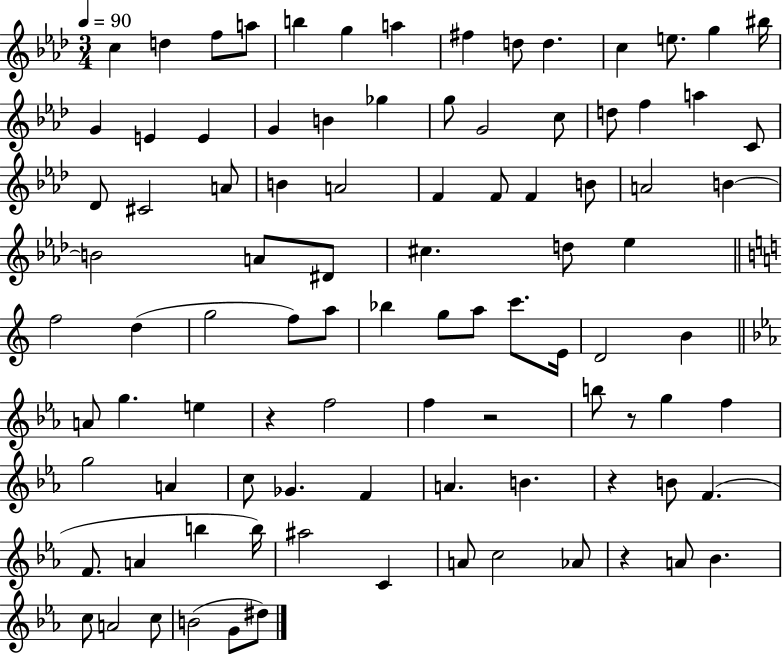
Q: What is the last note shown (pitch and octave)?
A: D#5